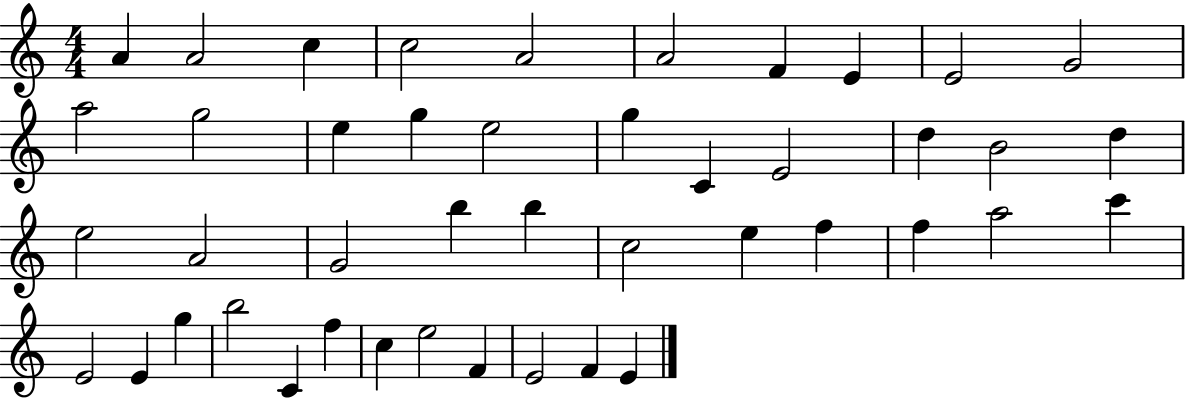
{
  \clef treble
  \numericTimeSignature
  \time 4/4
  \key c \major
  a'4 a'2 c''4 | c''2 a'2 | a'2 f'4 e'4 | e'2 g'2 | \break a''2 g''2 | e''4 g''4 e''2 | g''4 c'4 e'2 | d''4 b'2 d''4 | \break e''2 a'2 | g'2 b''4 b''4 | c''2 e''4 f''4 | f''4 a''2 c'''4 | \break e'2 e'4 g''4 | b''2 c'4 f''4 | c''4 e''2 f'4 | e'2 f'4 e'4 | \break \bar "|."
}